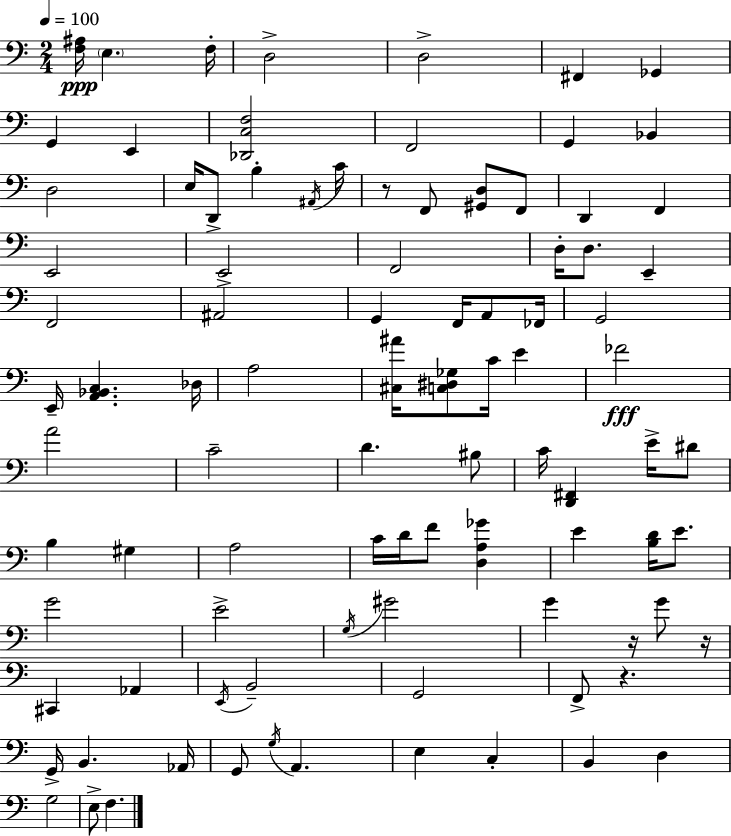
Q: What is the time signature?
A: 2/4